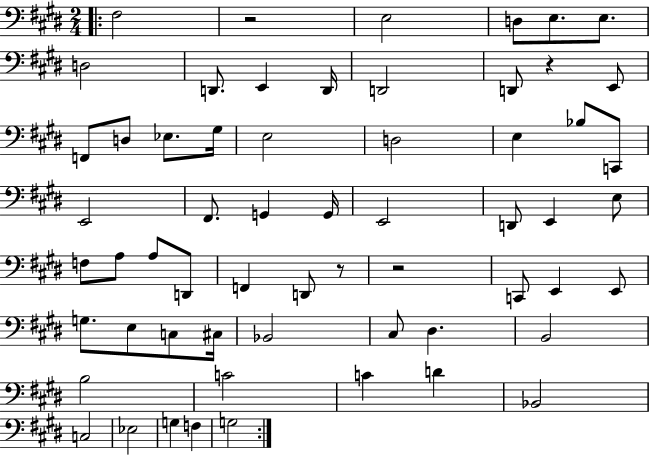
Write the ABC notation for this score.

X:1
T:
M:2/4
L:1/8
K:E clef=bass
|: F,4 | z4 | E,4 | =D, E,3/2 E,3/2 |
=D,4 | =D,,3/2 E,,2 =D,,/2 | =D,,4 | =D,, z2 E,, |
=F,, =D, _E,3/2 G,/2 | E,4 | =D,4 | E,2 _B, =C,, |
E,,4 | F,,3/2 =G,,2 =G,,/2 | E,,4 | =D,, E,,2 E, |
=F, A, A, =D,, | =F,,2 =D,, z | z4 | =C,, E,,2 E,, |
=G,3/2 E, =C, ^C,/2 | _B,,4 | C, D,3 | B,,4 |
B,4 | =C4 | =C2 =D2 | _B,,4 |
=C,4 | _E,4 | =G,2 =F,2 | =G,4 :|